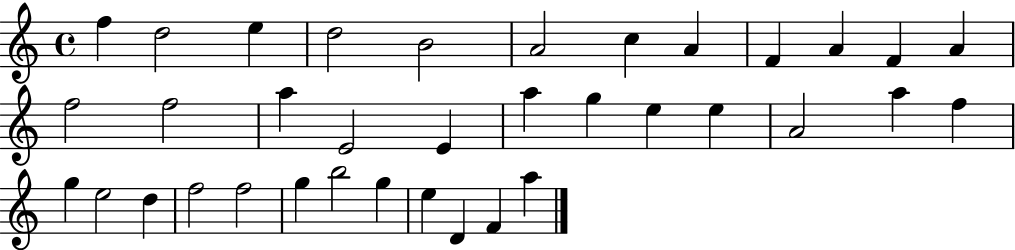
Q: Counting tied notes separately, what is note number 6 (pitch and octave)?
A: A4